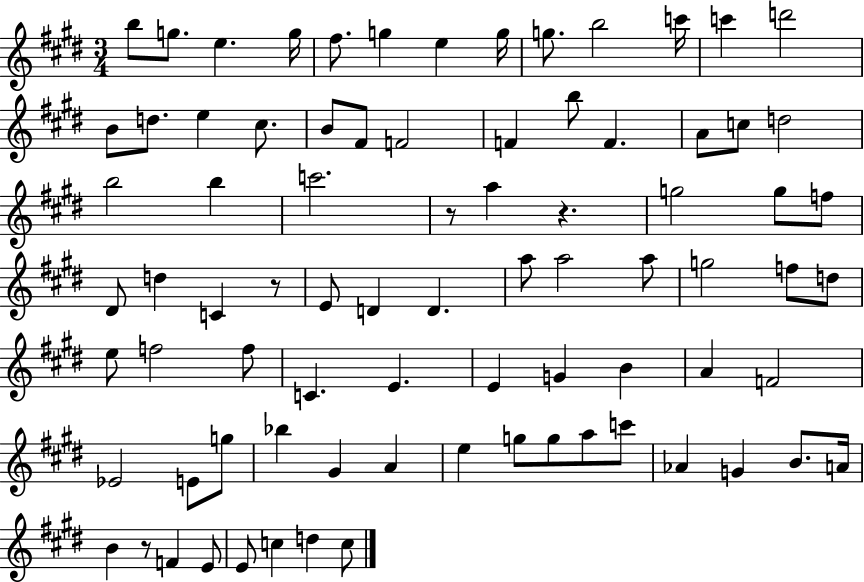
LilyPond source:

{
  \clef treble
  \numericTimeSignature
  \time 3/4
  \key e \major
  b''8 g''8. e''4. g''16 | fis''8. g''4 e''4 g''16 | g''8. b''2 c'''16 | c'''4 d'''2 | \break b'8 d''8. e''4 cis''8. | b'8 fis'8 f'2 | f'4 b''8 f'4. | a'8 c''8 d''2 | \break b''2 b''4 | c'''2. | r8 a''4 r4. | g''2 g''8 f''8 | \break dis'8 d''4 c'4 r8 | e'8 d'4 d'4. | a''8 a''2 a''8 | g''2 f''8 d''8 | \break e''8 f''2 f''8 | c'4. e'4. | e'4 g'4 b'4 | a'4 f'2 | \break ees'2 e'8 g''8 | bes''4 gis'4 a'4 | e''4 g''8 g''8 a''8 c'''8 | aes'4 g'4 b'8. a'16 | \break b'4 r8 f'4 e'8 | e'8 c''4 d''4 c''8 | \bar "|."
}